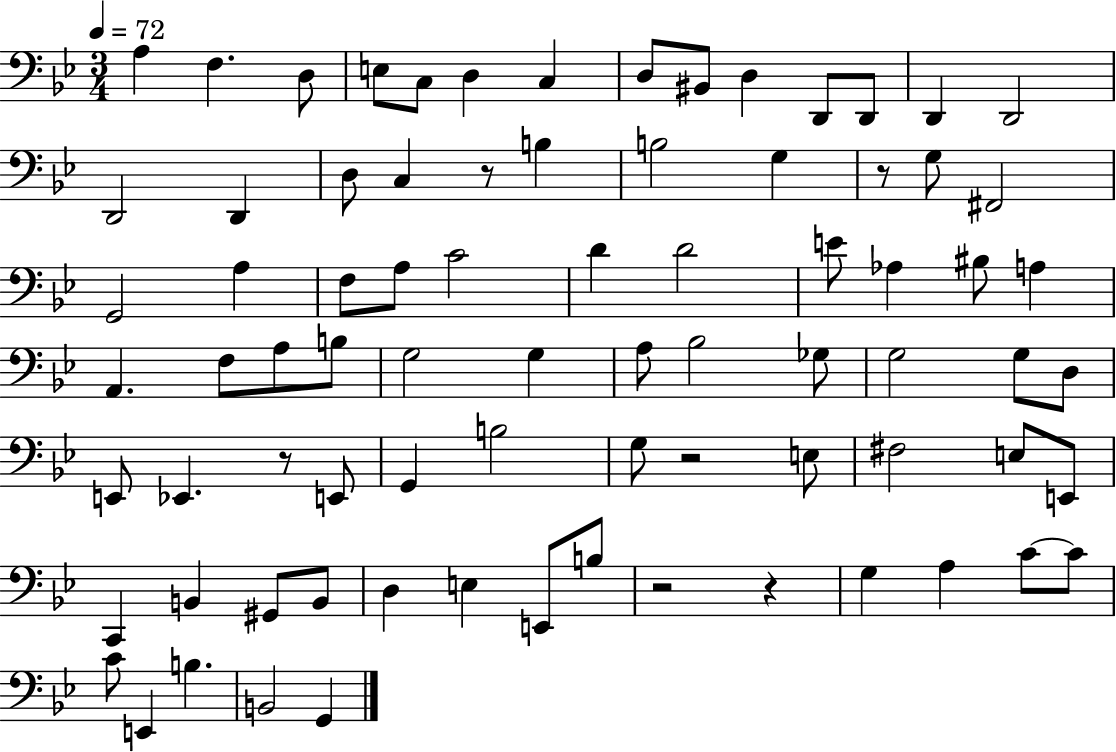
A3/q F3/q. D3/e E3/e C3/e D3/q C3/q D3/e B#2/e D3/q D2/e D2/e D2/q D2/h D2/h D2/q D3/e C3/q R/e B3/q B3/h G3/q R/e G3/e F#2/h G2/h A3/q F3/e A3/e C4/h D4/q D4/h E4/e Ab3/q B#3/e A3/q A2/q. F3/e A3/e B3/e G3/h G3/q A3/e Bb3/h Gb3/e G3/h G3/e D3/e E2/e Eb2/q. R/e E2/e G2/q B3/h G3/e R/h E3/e F#3/h E3/e E2/e C2/q B2/q G#2/e B2/e D3/q E3/q E2/e B3/e R/h R/q G3/q A3/q C4/e C4/e C4/e E2/q B3/q. B2/h G2/q